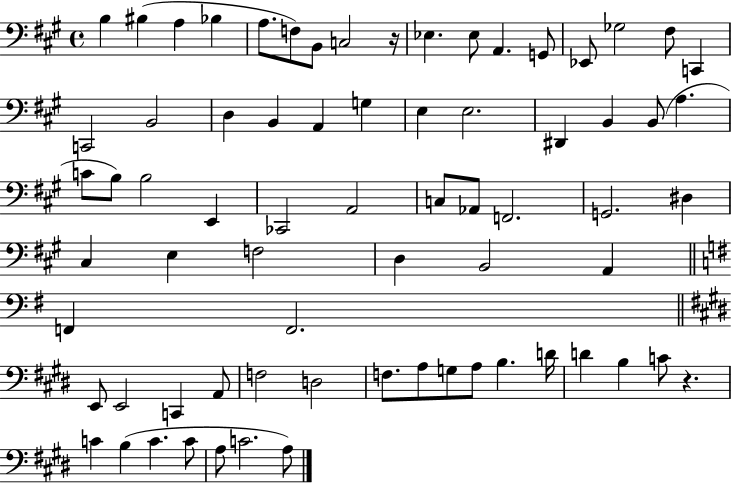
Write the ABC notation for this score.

X:1
T:
M:C
L:1/8
K:A clef=bass
B,2 (^B,2 A,2 _B,2 | A,3/2 =F,) B,, =C,4 z/2 | _E,3 _E, A,,3 =G,, | _E,, _G,4 F, =C,,2 |
=C,,4 B,,4 | D,2 B,,2 A,,2 =G,2 | E,2 E,6 | ^D,,2 B,,2 (B,, A,3 |
=C B,) B,4 E,,2 | _C,,4 A,,4 | =C, _A,, =F,,6 | =G,,6 ^D,2 |
C,2 E,2 =F,4 | D,2 B,,4 A,,2 ||
K:G clef=bass
=F,,2 =F,,6 ||
K:E clef=bass
E,, E,,4 =C,,2 A,, | =F,4 =D,4 | =F,3/2 A, =G, A, B,3 =D/2 | =D2 B,2 =C z3 |
=C2 (B,2 =C3 =C | A, =C6 A,) |]